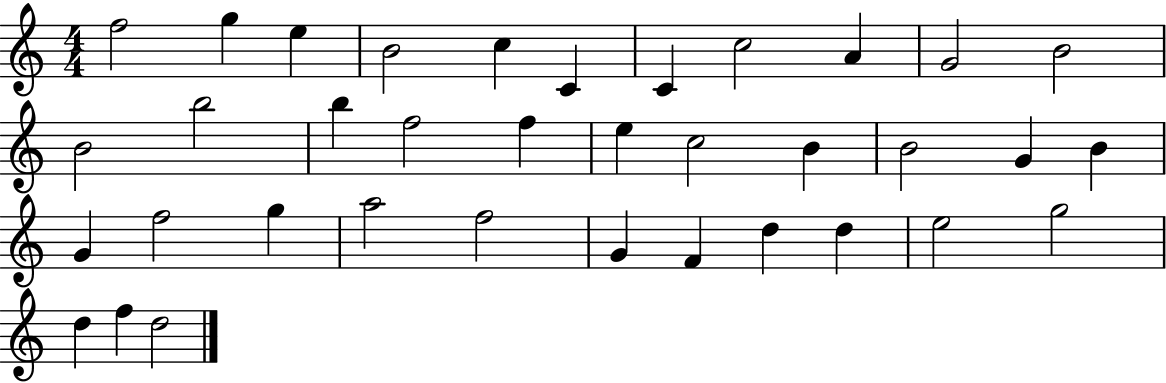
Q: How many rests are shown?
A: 0